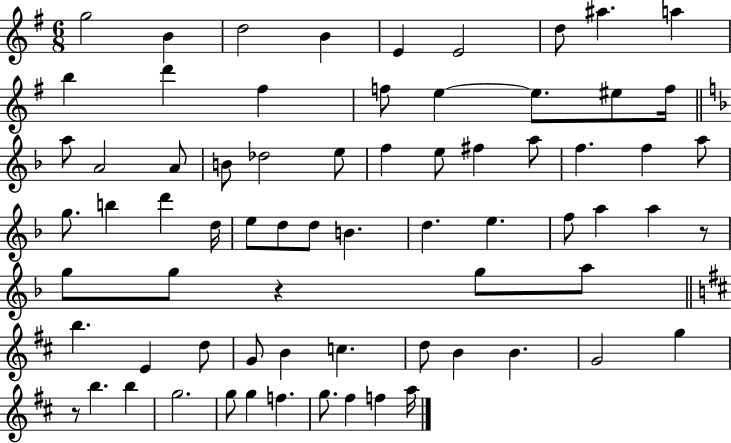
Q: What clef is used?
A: treble